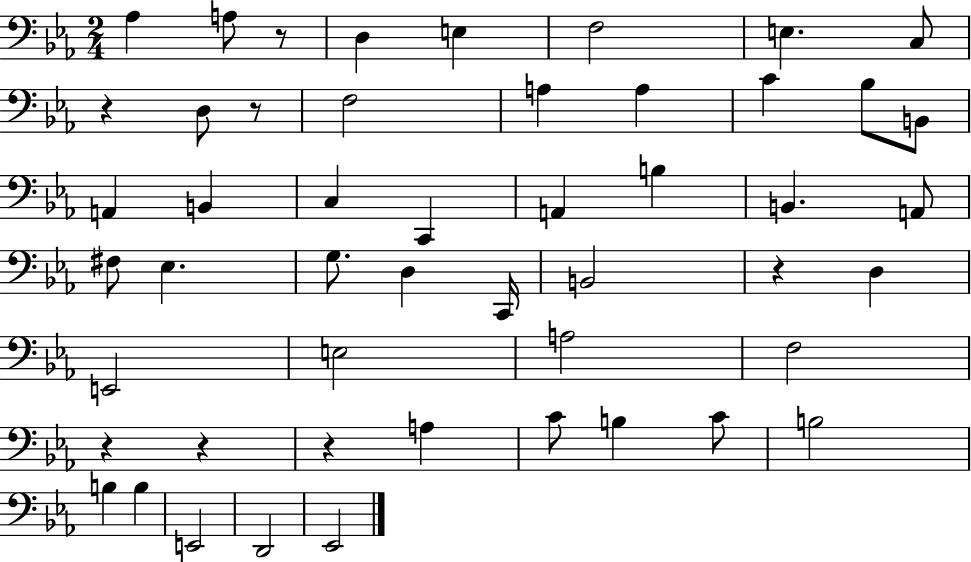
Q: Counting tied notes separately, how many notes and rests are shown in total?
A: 50